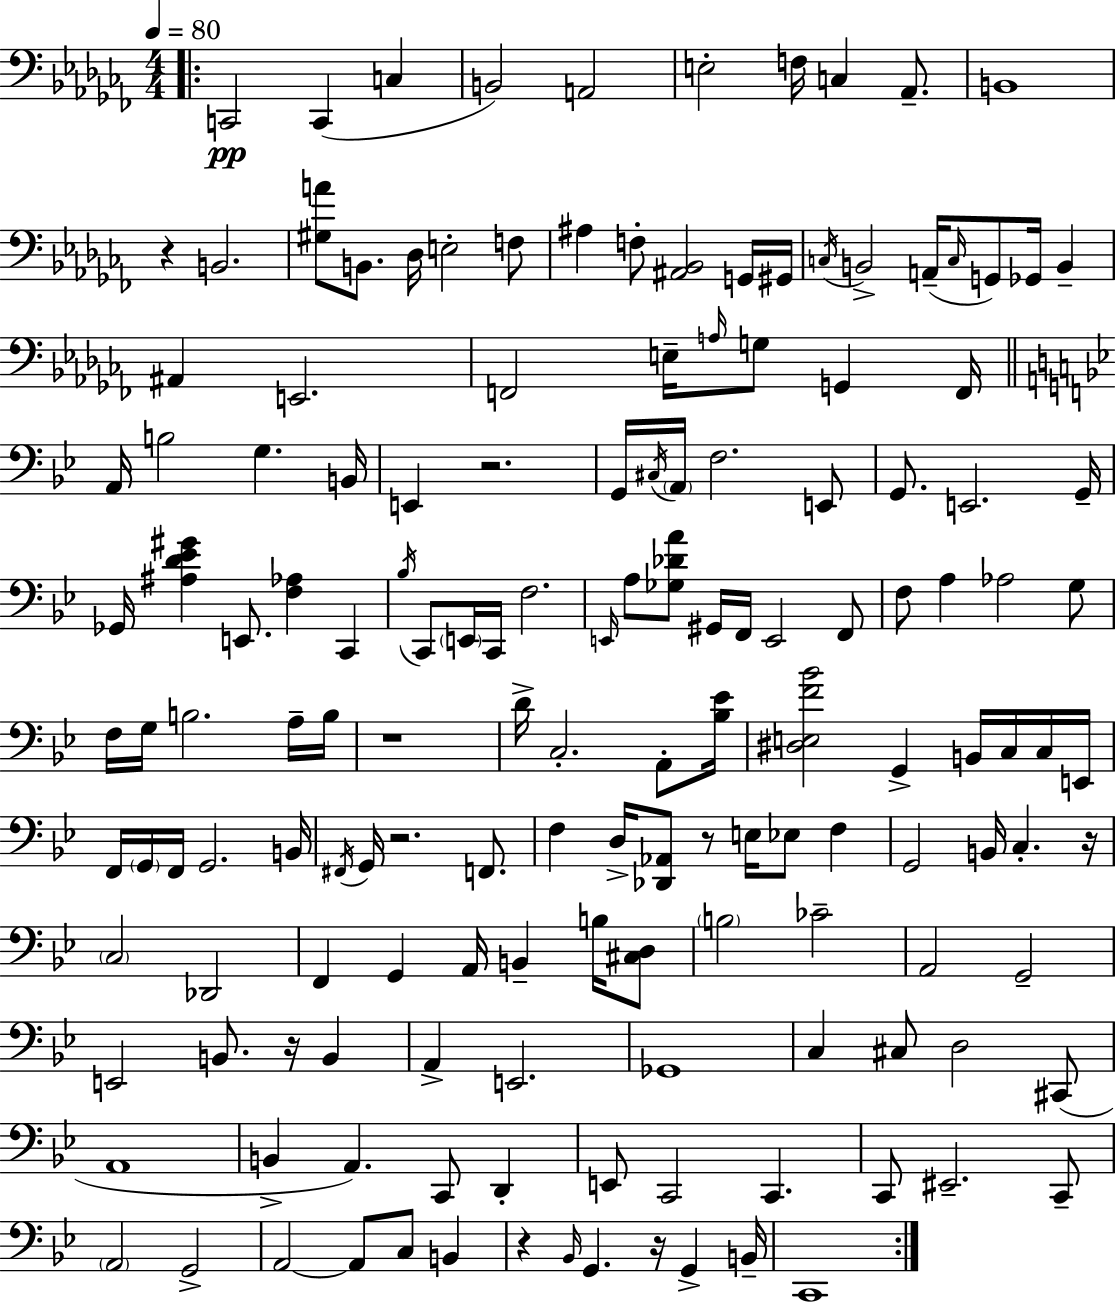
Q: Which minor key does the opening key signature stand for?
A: Ab minor